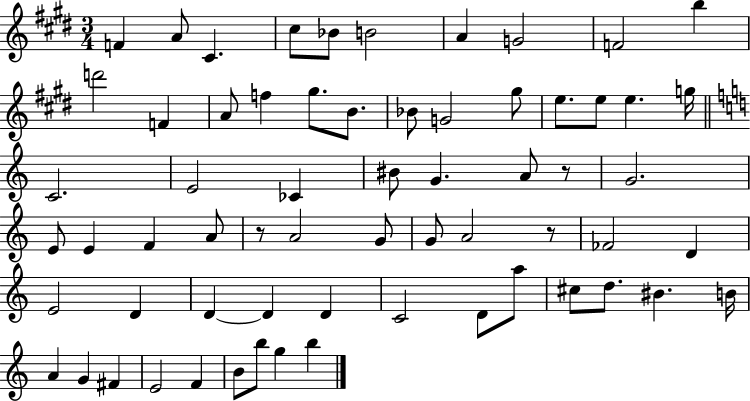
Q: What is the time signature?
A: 3/4